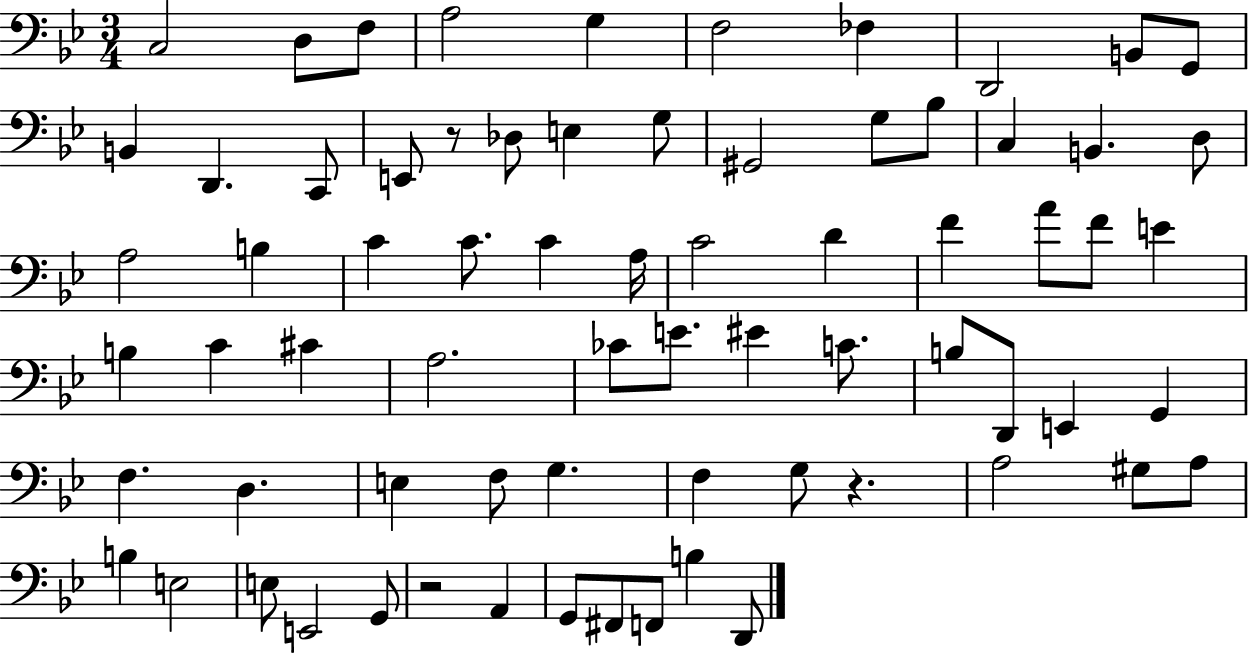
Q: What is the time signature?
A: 3/4